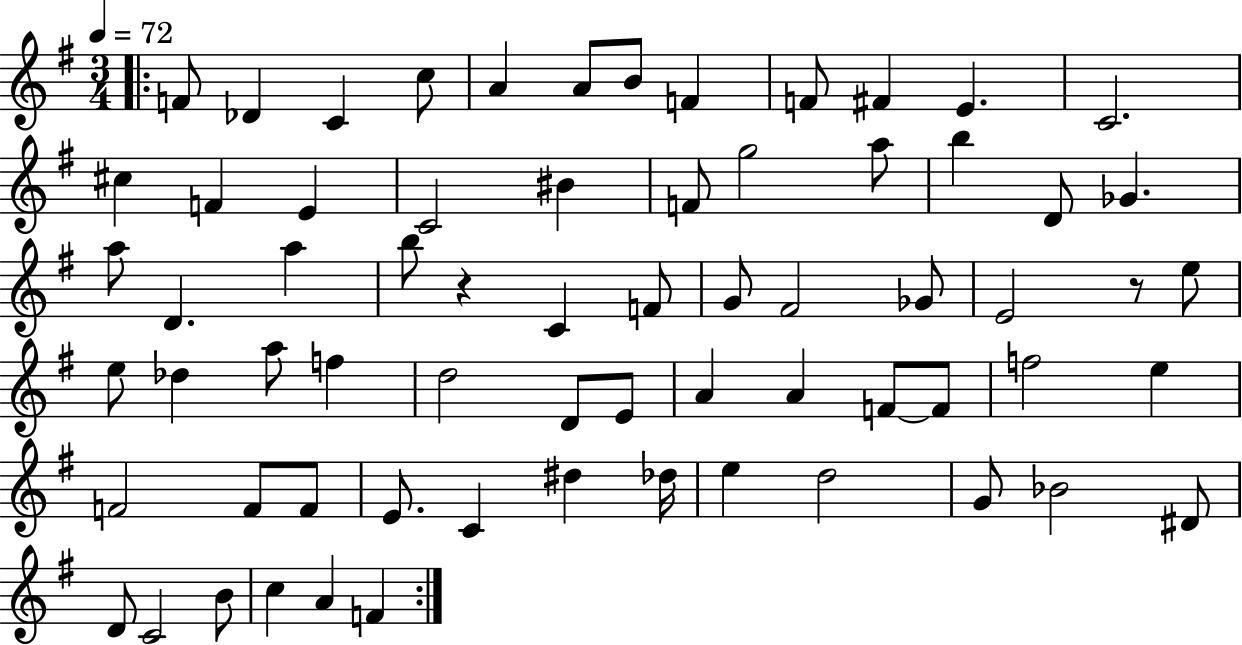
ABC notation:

X:1
T:
M:3/4
L:1/8
Q:1/4=72
K:G
|: =F _D2 C2 c | A2 A B =F2 | =F ^F2 E3 | C6 |
^c2 =F2 E2 | C4 ^B2 | =F g4 a | b2 D _G3 |
a D3 a2 | b z2 C2 =F | G F4 _G | E4 z e |
e _d2 a =f2 | d4 D E | A2 A2 =F- =F | =f4 e2 |
=F4 =F =F | E3/2 C2 ^d2 _d/2 | e2 d4 | G _B4 ^D |
D C4 B | c2 A2 =F2 :|